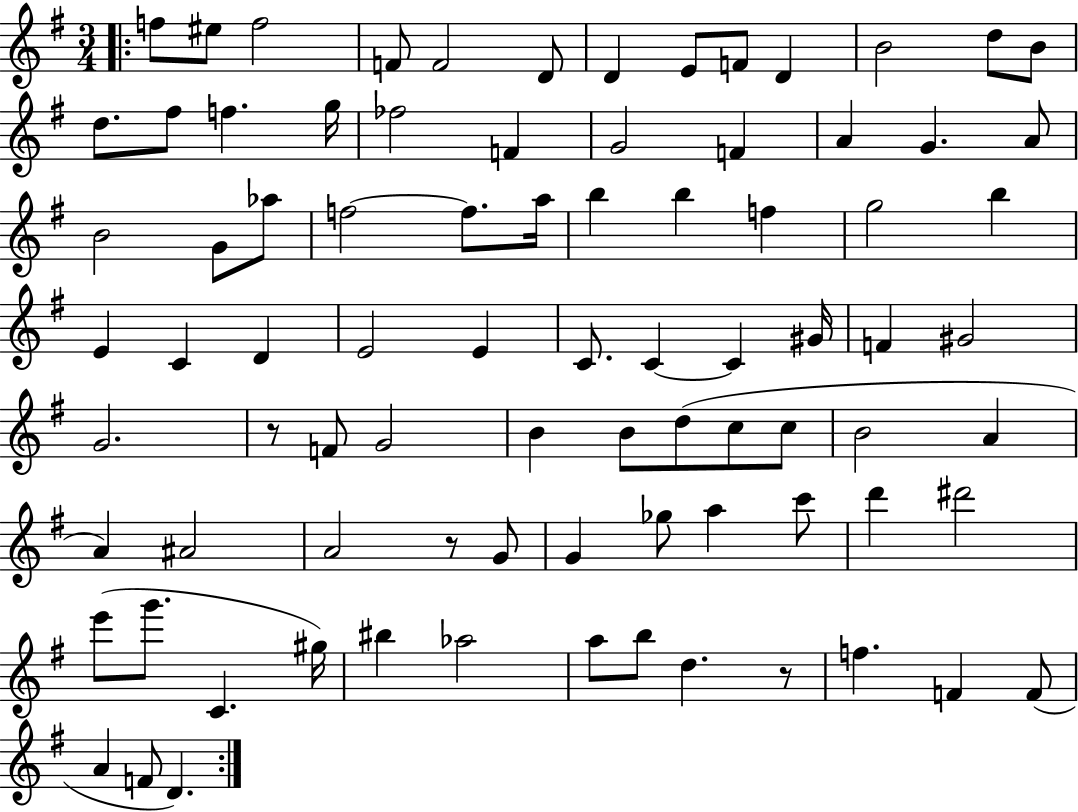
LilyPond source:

{
  \clef treble
  \numericTimeSignature
  \time 3/4
  \key g \major
  \repeat volta 2 { \bar ".|:" f''8 eis''8 f''2 | f'8 f'2 d'8 | d'4 e'8 f'8 d'4 | b'2 d''8 b'8 | \break d''8. fis''8 f''4. g''16 | fes''2 f'4 | g'2 f'4 | a'4 g'4. a'8 | \break b'2 g'8 aes''8 | f''2~ f''8. a''16 | b''4 b''4 f''4 | g''2 b''4 | \break e'4 c'4 d'4 | e'2 e'4 | c'8. c'4~ c'4 gis'16 | f'4 gis'2 | \break g'2. | r8 f'8 g'2 | b'4 b'8 d''8( c''8 c''8 | b'2 a'4 | \break a'4) ais'2 | a'2 r8 g'8 | g'4 ges''8 a''4 c'''8 | d'''4 dis'''2 | \break e'''8( g'''8. c'4. gis''16) | bis''4 aes''2 | a''8 b''8 d''4. r8 | f''4. f'4 f'8( | \break a'4 f'8 d'4.) | }
}